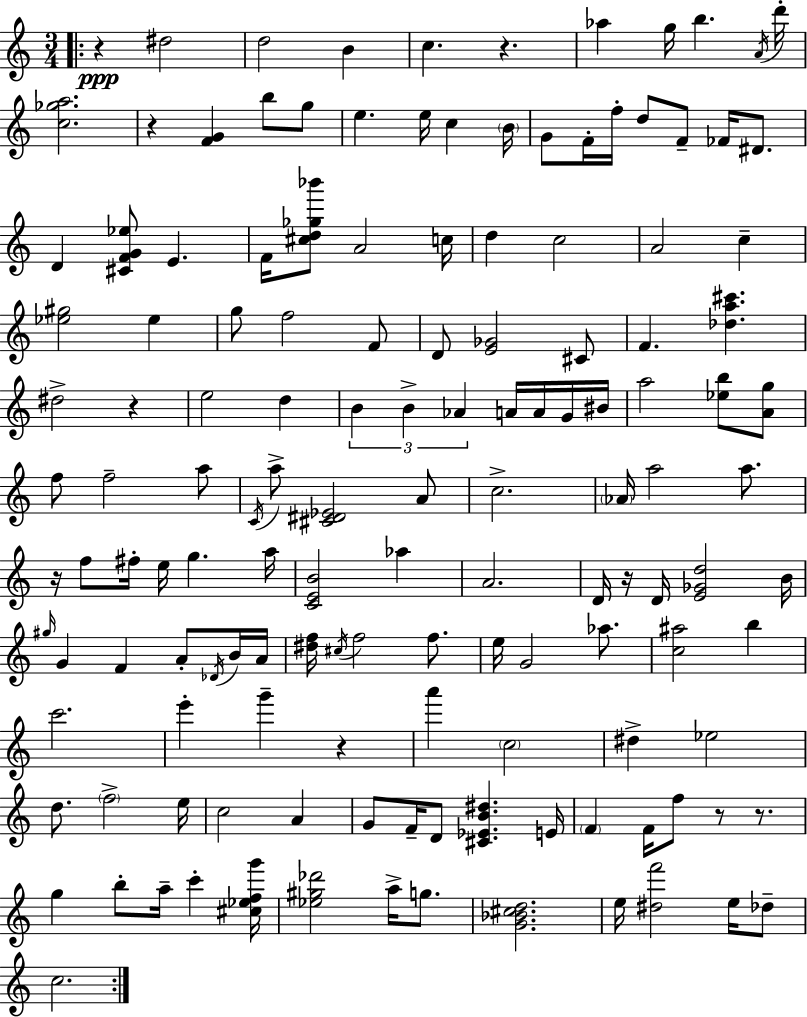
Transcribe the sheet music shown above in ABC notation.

X:1
T:
M:3/4
L:1/8
K:Am
|: !ppp!z2 ^d4 | d4 B2 | c3 z3 | _a2 g/2 b3 {/=A/2} .d'/2 |
[c_ga]6 | z2 [FG]2 b g | e3 e/2 c2 B/2 | G .F/2 .f/2 d !tenuto!F _F/2 ^D3/2 |
D2 [^CFG_e] =E3 | F/2 [^cd_g_b'] A4 =c/2 | d2 c4 | A4 !tenuto!c2 |
[_e^g]4 _e2 | g f4 F | D [E_G]4 ^C | F3 [_da^c']3 |
!accent!^d4 z2 | e4 d2 | (3B2 !accent!B2 _A2 =A/2 =A/2 G/2 ^B/2 | a4 [_eb] [Ag] |
f !tenuto!f4 a | {/C/2} !accent!a [^C^D_E]4 A | !accent!c6 | _A/2 =a4 =a3/2 |
z/2 f .^f/2 e/2 g3 a/2 | [CEB]4 _a2 | A6 | D/2 z/2 D/2 [E_Gd]4 B/2 |
{^g/2} =G2 F2 .A {/_D/2} B/2 A/2 | [^df]/2 {/^c/2} f4 f3/2 | e/2 G4 _a3/2 | [c^a]4 b2 |
c'6 | .e'2 !tenuto!g'2 z2 | a'2 c4 | !accent!^d2 _e4 |
d3/2 !accent!f4 e/2 | c4 A2 | G !tenuto!F/2 D [^C_EB^d]3 =E/2 | F2 F/2 f z z3/2 |
g2 .b !tenuto!a/2 .c'2 [^c_efg']/2 | [_e^g_d']4 !accent!a/2 =g3/2 | [G_B^cd]6 | e/2 [^df']4 e/2 !tenuto!_d |
c6 :|